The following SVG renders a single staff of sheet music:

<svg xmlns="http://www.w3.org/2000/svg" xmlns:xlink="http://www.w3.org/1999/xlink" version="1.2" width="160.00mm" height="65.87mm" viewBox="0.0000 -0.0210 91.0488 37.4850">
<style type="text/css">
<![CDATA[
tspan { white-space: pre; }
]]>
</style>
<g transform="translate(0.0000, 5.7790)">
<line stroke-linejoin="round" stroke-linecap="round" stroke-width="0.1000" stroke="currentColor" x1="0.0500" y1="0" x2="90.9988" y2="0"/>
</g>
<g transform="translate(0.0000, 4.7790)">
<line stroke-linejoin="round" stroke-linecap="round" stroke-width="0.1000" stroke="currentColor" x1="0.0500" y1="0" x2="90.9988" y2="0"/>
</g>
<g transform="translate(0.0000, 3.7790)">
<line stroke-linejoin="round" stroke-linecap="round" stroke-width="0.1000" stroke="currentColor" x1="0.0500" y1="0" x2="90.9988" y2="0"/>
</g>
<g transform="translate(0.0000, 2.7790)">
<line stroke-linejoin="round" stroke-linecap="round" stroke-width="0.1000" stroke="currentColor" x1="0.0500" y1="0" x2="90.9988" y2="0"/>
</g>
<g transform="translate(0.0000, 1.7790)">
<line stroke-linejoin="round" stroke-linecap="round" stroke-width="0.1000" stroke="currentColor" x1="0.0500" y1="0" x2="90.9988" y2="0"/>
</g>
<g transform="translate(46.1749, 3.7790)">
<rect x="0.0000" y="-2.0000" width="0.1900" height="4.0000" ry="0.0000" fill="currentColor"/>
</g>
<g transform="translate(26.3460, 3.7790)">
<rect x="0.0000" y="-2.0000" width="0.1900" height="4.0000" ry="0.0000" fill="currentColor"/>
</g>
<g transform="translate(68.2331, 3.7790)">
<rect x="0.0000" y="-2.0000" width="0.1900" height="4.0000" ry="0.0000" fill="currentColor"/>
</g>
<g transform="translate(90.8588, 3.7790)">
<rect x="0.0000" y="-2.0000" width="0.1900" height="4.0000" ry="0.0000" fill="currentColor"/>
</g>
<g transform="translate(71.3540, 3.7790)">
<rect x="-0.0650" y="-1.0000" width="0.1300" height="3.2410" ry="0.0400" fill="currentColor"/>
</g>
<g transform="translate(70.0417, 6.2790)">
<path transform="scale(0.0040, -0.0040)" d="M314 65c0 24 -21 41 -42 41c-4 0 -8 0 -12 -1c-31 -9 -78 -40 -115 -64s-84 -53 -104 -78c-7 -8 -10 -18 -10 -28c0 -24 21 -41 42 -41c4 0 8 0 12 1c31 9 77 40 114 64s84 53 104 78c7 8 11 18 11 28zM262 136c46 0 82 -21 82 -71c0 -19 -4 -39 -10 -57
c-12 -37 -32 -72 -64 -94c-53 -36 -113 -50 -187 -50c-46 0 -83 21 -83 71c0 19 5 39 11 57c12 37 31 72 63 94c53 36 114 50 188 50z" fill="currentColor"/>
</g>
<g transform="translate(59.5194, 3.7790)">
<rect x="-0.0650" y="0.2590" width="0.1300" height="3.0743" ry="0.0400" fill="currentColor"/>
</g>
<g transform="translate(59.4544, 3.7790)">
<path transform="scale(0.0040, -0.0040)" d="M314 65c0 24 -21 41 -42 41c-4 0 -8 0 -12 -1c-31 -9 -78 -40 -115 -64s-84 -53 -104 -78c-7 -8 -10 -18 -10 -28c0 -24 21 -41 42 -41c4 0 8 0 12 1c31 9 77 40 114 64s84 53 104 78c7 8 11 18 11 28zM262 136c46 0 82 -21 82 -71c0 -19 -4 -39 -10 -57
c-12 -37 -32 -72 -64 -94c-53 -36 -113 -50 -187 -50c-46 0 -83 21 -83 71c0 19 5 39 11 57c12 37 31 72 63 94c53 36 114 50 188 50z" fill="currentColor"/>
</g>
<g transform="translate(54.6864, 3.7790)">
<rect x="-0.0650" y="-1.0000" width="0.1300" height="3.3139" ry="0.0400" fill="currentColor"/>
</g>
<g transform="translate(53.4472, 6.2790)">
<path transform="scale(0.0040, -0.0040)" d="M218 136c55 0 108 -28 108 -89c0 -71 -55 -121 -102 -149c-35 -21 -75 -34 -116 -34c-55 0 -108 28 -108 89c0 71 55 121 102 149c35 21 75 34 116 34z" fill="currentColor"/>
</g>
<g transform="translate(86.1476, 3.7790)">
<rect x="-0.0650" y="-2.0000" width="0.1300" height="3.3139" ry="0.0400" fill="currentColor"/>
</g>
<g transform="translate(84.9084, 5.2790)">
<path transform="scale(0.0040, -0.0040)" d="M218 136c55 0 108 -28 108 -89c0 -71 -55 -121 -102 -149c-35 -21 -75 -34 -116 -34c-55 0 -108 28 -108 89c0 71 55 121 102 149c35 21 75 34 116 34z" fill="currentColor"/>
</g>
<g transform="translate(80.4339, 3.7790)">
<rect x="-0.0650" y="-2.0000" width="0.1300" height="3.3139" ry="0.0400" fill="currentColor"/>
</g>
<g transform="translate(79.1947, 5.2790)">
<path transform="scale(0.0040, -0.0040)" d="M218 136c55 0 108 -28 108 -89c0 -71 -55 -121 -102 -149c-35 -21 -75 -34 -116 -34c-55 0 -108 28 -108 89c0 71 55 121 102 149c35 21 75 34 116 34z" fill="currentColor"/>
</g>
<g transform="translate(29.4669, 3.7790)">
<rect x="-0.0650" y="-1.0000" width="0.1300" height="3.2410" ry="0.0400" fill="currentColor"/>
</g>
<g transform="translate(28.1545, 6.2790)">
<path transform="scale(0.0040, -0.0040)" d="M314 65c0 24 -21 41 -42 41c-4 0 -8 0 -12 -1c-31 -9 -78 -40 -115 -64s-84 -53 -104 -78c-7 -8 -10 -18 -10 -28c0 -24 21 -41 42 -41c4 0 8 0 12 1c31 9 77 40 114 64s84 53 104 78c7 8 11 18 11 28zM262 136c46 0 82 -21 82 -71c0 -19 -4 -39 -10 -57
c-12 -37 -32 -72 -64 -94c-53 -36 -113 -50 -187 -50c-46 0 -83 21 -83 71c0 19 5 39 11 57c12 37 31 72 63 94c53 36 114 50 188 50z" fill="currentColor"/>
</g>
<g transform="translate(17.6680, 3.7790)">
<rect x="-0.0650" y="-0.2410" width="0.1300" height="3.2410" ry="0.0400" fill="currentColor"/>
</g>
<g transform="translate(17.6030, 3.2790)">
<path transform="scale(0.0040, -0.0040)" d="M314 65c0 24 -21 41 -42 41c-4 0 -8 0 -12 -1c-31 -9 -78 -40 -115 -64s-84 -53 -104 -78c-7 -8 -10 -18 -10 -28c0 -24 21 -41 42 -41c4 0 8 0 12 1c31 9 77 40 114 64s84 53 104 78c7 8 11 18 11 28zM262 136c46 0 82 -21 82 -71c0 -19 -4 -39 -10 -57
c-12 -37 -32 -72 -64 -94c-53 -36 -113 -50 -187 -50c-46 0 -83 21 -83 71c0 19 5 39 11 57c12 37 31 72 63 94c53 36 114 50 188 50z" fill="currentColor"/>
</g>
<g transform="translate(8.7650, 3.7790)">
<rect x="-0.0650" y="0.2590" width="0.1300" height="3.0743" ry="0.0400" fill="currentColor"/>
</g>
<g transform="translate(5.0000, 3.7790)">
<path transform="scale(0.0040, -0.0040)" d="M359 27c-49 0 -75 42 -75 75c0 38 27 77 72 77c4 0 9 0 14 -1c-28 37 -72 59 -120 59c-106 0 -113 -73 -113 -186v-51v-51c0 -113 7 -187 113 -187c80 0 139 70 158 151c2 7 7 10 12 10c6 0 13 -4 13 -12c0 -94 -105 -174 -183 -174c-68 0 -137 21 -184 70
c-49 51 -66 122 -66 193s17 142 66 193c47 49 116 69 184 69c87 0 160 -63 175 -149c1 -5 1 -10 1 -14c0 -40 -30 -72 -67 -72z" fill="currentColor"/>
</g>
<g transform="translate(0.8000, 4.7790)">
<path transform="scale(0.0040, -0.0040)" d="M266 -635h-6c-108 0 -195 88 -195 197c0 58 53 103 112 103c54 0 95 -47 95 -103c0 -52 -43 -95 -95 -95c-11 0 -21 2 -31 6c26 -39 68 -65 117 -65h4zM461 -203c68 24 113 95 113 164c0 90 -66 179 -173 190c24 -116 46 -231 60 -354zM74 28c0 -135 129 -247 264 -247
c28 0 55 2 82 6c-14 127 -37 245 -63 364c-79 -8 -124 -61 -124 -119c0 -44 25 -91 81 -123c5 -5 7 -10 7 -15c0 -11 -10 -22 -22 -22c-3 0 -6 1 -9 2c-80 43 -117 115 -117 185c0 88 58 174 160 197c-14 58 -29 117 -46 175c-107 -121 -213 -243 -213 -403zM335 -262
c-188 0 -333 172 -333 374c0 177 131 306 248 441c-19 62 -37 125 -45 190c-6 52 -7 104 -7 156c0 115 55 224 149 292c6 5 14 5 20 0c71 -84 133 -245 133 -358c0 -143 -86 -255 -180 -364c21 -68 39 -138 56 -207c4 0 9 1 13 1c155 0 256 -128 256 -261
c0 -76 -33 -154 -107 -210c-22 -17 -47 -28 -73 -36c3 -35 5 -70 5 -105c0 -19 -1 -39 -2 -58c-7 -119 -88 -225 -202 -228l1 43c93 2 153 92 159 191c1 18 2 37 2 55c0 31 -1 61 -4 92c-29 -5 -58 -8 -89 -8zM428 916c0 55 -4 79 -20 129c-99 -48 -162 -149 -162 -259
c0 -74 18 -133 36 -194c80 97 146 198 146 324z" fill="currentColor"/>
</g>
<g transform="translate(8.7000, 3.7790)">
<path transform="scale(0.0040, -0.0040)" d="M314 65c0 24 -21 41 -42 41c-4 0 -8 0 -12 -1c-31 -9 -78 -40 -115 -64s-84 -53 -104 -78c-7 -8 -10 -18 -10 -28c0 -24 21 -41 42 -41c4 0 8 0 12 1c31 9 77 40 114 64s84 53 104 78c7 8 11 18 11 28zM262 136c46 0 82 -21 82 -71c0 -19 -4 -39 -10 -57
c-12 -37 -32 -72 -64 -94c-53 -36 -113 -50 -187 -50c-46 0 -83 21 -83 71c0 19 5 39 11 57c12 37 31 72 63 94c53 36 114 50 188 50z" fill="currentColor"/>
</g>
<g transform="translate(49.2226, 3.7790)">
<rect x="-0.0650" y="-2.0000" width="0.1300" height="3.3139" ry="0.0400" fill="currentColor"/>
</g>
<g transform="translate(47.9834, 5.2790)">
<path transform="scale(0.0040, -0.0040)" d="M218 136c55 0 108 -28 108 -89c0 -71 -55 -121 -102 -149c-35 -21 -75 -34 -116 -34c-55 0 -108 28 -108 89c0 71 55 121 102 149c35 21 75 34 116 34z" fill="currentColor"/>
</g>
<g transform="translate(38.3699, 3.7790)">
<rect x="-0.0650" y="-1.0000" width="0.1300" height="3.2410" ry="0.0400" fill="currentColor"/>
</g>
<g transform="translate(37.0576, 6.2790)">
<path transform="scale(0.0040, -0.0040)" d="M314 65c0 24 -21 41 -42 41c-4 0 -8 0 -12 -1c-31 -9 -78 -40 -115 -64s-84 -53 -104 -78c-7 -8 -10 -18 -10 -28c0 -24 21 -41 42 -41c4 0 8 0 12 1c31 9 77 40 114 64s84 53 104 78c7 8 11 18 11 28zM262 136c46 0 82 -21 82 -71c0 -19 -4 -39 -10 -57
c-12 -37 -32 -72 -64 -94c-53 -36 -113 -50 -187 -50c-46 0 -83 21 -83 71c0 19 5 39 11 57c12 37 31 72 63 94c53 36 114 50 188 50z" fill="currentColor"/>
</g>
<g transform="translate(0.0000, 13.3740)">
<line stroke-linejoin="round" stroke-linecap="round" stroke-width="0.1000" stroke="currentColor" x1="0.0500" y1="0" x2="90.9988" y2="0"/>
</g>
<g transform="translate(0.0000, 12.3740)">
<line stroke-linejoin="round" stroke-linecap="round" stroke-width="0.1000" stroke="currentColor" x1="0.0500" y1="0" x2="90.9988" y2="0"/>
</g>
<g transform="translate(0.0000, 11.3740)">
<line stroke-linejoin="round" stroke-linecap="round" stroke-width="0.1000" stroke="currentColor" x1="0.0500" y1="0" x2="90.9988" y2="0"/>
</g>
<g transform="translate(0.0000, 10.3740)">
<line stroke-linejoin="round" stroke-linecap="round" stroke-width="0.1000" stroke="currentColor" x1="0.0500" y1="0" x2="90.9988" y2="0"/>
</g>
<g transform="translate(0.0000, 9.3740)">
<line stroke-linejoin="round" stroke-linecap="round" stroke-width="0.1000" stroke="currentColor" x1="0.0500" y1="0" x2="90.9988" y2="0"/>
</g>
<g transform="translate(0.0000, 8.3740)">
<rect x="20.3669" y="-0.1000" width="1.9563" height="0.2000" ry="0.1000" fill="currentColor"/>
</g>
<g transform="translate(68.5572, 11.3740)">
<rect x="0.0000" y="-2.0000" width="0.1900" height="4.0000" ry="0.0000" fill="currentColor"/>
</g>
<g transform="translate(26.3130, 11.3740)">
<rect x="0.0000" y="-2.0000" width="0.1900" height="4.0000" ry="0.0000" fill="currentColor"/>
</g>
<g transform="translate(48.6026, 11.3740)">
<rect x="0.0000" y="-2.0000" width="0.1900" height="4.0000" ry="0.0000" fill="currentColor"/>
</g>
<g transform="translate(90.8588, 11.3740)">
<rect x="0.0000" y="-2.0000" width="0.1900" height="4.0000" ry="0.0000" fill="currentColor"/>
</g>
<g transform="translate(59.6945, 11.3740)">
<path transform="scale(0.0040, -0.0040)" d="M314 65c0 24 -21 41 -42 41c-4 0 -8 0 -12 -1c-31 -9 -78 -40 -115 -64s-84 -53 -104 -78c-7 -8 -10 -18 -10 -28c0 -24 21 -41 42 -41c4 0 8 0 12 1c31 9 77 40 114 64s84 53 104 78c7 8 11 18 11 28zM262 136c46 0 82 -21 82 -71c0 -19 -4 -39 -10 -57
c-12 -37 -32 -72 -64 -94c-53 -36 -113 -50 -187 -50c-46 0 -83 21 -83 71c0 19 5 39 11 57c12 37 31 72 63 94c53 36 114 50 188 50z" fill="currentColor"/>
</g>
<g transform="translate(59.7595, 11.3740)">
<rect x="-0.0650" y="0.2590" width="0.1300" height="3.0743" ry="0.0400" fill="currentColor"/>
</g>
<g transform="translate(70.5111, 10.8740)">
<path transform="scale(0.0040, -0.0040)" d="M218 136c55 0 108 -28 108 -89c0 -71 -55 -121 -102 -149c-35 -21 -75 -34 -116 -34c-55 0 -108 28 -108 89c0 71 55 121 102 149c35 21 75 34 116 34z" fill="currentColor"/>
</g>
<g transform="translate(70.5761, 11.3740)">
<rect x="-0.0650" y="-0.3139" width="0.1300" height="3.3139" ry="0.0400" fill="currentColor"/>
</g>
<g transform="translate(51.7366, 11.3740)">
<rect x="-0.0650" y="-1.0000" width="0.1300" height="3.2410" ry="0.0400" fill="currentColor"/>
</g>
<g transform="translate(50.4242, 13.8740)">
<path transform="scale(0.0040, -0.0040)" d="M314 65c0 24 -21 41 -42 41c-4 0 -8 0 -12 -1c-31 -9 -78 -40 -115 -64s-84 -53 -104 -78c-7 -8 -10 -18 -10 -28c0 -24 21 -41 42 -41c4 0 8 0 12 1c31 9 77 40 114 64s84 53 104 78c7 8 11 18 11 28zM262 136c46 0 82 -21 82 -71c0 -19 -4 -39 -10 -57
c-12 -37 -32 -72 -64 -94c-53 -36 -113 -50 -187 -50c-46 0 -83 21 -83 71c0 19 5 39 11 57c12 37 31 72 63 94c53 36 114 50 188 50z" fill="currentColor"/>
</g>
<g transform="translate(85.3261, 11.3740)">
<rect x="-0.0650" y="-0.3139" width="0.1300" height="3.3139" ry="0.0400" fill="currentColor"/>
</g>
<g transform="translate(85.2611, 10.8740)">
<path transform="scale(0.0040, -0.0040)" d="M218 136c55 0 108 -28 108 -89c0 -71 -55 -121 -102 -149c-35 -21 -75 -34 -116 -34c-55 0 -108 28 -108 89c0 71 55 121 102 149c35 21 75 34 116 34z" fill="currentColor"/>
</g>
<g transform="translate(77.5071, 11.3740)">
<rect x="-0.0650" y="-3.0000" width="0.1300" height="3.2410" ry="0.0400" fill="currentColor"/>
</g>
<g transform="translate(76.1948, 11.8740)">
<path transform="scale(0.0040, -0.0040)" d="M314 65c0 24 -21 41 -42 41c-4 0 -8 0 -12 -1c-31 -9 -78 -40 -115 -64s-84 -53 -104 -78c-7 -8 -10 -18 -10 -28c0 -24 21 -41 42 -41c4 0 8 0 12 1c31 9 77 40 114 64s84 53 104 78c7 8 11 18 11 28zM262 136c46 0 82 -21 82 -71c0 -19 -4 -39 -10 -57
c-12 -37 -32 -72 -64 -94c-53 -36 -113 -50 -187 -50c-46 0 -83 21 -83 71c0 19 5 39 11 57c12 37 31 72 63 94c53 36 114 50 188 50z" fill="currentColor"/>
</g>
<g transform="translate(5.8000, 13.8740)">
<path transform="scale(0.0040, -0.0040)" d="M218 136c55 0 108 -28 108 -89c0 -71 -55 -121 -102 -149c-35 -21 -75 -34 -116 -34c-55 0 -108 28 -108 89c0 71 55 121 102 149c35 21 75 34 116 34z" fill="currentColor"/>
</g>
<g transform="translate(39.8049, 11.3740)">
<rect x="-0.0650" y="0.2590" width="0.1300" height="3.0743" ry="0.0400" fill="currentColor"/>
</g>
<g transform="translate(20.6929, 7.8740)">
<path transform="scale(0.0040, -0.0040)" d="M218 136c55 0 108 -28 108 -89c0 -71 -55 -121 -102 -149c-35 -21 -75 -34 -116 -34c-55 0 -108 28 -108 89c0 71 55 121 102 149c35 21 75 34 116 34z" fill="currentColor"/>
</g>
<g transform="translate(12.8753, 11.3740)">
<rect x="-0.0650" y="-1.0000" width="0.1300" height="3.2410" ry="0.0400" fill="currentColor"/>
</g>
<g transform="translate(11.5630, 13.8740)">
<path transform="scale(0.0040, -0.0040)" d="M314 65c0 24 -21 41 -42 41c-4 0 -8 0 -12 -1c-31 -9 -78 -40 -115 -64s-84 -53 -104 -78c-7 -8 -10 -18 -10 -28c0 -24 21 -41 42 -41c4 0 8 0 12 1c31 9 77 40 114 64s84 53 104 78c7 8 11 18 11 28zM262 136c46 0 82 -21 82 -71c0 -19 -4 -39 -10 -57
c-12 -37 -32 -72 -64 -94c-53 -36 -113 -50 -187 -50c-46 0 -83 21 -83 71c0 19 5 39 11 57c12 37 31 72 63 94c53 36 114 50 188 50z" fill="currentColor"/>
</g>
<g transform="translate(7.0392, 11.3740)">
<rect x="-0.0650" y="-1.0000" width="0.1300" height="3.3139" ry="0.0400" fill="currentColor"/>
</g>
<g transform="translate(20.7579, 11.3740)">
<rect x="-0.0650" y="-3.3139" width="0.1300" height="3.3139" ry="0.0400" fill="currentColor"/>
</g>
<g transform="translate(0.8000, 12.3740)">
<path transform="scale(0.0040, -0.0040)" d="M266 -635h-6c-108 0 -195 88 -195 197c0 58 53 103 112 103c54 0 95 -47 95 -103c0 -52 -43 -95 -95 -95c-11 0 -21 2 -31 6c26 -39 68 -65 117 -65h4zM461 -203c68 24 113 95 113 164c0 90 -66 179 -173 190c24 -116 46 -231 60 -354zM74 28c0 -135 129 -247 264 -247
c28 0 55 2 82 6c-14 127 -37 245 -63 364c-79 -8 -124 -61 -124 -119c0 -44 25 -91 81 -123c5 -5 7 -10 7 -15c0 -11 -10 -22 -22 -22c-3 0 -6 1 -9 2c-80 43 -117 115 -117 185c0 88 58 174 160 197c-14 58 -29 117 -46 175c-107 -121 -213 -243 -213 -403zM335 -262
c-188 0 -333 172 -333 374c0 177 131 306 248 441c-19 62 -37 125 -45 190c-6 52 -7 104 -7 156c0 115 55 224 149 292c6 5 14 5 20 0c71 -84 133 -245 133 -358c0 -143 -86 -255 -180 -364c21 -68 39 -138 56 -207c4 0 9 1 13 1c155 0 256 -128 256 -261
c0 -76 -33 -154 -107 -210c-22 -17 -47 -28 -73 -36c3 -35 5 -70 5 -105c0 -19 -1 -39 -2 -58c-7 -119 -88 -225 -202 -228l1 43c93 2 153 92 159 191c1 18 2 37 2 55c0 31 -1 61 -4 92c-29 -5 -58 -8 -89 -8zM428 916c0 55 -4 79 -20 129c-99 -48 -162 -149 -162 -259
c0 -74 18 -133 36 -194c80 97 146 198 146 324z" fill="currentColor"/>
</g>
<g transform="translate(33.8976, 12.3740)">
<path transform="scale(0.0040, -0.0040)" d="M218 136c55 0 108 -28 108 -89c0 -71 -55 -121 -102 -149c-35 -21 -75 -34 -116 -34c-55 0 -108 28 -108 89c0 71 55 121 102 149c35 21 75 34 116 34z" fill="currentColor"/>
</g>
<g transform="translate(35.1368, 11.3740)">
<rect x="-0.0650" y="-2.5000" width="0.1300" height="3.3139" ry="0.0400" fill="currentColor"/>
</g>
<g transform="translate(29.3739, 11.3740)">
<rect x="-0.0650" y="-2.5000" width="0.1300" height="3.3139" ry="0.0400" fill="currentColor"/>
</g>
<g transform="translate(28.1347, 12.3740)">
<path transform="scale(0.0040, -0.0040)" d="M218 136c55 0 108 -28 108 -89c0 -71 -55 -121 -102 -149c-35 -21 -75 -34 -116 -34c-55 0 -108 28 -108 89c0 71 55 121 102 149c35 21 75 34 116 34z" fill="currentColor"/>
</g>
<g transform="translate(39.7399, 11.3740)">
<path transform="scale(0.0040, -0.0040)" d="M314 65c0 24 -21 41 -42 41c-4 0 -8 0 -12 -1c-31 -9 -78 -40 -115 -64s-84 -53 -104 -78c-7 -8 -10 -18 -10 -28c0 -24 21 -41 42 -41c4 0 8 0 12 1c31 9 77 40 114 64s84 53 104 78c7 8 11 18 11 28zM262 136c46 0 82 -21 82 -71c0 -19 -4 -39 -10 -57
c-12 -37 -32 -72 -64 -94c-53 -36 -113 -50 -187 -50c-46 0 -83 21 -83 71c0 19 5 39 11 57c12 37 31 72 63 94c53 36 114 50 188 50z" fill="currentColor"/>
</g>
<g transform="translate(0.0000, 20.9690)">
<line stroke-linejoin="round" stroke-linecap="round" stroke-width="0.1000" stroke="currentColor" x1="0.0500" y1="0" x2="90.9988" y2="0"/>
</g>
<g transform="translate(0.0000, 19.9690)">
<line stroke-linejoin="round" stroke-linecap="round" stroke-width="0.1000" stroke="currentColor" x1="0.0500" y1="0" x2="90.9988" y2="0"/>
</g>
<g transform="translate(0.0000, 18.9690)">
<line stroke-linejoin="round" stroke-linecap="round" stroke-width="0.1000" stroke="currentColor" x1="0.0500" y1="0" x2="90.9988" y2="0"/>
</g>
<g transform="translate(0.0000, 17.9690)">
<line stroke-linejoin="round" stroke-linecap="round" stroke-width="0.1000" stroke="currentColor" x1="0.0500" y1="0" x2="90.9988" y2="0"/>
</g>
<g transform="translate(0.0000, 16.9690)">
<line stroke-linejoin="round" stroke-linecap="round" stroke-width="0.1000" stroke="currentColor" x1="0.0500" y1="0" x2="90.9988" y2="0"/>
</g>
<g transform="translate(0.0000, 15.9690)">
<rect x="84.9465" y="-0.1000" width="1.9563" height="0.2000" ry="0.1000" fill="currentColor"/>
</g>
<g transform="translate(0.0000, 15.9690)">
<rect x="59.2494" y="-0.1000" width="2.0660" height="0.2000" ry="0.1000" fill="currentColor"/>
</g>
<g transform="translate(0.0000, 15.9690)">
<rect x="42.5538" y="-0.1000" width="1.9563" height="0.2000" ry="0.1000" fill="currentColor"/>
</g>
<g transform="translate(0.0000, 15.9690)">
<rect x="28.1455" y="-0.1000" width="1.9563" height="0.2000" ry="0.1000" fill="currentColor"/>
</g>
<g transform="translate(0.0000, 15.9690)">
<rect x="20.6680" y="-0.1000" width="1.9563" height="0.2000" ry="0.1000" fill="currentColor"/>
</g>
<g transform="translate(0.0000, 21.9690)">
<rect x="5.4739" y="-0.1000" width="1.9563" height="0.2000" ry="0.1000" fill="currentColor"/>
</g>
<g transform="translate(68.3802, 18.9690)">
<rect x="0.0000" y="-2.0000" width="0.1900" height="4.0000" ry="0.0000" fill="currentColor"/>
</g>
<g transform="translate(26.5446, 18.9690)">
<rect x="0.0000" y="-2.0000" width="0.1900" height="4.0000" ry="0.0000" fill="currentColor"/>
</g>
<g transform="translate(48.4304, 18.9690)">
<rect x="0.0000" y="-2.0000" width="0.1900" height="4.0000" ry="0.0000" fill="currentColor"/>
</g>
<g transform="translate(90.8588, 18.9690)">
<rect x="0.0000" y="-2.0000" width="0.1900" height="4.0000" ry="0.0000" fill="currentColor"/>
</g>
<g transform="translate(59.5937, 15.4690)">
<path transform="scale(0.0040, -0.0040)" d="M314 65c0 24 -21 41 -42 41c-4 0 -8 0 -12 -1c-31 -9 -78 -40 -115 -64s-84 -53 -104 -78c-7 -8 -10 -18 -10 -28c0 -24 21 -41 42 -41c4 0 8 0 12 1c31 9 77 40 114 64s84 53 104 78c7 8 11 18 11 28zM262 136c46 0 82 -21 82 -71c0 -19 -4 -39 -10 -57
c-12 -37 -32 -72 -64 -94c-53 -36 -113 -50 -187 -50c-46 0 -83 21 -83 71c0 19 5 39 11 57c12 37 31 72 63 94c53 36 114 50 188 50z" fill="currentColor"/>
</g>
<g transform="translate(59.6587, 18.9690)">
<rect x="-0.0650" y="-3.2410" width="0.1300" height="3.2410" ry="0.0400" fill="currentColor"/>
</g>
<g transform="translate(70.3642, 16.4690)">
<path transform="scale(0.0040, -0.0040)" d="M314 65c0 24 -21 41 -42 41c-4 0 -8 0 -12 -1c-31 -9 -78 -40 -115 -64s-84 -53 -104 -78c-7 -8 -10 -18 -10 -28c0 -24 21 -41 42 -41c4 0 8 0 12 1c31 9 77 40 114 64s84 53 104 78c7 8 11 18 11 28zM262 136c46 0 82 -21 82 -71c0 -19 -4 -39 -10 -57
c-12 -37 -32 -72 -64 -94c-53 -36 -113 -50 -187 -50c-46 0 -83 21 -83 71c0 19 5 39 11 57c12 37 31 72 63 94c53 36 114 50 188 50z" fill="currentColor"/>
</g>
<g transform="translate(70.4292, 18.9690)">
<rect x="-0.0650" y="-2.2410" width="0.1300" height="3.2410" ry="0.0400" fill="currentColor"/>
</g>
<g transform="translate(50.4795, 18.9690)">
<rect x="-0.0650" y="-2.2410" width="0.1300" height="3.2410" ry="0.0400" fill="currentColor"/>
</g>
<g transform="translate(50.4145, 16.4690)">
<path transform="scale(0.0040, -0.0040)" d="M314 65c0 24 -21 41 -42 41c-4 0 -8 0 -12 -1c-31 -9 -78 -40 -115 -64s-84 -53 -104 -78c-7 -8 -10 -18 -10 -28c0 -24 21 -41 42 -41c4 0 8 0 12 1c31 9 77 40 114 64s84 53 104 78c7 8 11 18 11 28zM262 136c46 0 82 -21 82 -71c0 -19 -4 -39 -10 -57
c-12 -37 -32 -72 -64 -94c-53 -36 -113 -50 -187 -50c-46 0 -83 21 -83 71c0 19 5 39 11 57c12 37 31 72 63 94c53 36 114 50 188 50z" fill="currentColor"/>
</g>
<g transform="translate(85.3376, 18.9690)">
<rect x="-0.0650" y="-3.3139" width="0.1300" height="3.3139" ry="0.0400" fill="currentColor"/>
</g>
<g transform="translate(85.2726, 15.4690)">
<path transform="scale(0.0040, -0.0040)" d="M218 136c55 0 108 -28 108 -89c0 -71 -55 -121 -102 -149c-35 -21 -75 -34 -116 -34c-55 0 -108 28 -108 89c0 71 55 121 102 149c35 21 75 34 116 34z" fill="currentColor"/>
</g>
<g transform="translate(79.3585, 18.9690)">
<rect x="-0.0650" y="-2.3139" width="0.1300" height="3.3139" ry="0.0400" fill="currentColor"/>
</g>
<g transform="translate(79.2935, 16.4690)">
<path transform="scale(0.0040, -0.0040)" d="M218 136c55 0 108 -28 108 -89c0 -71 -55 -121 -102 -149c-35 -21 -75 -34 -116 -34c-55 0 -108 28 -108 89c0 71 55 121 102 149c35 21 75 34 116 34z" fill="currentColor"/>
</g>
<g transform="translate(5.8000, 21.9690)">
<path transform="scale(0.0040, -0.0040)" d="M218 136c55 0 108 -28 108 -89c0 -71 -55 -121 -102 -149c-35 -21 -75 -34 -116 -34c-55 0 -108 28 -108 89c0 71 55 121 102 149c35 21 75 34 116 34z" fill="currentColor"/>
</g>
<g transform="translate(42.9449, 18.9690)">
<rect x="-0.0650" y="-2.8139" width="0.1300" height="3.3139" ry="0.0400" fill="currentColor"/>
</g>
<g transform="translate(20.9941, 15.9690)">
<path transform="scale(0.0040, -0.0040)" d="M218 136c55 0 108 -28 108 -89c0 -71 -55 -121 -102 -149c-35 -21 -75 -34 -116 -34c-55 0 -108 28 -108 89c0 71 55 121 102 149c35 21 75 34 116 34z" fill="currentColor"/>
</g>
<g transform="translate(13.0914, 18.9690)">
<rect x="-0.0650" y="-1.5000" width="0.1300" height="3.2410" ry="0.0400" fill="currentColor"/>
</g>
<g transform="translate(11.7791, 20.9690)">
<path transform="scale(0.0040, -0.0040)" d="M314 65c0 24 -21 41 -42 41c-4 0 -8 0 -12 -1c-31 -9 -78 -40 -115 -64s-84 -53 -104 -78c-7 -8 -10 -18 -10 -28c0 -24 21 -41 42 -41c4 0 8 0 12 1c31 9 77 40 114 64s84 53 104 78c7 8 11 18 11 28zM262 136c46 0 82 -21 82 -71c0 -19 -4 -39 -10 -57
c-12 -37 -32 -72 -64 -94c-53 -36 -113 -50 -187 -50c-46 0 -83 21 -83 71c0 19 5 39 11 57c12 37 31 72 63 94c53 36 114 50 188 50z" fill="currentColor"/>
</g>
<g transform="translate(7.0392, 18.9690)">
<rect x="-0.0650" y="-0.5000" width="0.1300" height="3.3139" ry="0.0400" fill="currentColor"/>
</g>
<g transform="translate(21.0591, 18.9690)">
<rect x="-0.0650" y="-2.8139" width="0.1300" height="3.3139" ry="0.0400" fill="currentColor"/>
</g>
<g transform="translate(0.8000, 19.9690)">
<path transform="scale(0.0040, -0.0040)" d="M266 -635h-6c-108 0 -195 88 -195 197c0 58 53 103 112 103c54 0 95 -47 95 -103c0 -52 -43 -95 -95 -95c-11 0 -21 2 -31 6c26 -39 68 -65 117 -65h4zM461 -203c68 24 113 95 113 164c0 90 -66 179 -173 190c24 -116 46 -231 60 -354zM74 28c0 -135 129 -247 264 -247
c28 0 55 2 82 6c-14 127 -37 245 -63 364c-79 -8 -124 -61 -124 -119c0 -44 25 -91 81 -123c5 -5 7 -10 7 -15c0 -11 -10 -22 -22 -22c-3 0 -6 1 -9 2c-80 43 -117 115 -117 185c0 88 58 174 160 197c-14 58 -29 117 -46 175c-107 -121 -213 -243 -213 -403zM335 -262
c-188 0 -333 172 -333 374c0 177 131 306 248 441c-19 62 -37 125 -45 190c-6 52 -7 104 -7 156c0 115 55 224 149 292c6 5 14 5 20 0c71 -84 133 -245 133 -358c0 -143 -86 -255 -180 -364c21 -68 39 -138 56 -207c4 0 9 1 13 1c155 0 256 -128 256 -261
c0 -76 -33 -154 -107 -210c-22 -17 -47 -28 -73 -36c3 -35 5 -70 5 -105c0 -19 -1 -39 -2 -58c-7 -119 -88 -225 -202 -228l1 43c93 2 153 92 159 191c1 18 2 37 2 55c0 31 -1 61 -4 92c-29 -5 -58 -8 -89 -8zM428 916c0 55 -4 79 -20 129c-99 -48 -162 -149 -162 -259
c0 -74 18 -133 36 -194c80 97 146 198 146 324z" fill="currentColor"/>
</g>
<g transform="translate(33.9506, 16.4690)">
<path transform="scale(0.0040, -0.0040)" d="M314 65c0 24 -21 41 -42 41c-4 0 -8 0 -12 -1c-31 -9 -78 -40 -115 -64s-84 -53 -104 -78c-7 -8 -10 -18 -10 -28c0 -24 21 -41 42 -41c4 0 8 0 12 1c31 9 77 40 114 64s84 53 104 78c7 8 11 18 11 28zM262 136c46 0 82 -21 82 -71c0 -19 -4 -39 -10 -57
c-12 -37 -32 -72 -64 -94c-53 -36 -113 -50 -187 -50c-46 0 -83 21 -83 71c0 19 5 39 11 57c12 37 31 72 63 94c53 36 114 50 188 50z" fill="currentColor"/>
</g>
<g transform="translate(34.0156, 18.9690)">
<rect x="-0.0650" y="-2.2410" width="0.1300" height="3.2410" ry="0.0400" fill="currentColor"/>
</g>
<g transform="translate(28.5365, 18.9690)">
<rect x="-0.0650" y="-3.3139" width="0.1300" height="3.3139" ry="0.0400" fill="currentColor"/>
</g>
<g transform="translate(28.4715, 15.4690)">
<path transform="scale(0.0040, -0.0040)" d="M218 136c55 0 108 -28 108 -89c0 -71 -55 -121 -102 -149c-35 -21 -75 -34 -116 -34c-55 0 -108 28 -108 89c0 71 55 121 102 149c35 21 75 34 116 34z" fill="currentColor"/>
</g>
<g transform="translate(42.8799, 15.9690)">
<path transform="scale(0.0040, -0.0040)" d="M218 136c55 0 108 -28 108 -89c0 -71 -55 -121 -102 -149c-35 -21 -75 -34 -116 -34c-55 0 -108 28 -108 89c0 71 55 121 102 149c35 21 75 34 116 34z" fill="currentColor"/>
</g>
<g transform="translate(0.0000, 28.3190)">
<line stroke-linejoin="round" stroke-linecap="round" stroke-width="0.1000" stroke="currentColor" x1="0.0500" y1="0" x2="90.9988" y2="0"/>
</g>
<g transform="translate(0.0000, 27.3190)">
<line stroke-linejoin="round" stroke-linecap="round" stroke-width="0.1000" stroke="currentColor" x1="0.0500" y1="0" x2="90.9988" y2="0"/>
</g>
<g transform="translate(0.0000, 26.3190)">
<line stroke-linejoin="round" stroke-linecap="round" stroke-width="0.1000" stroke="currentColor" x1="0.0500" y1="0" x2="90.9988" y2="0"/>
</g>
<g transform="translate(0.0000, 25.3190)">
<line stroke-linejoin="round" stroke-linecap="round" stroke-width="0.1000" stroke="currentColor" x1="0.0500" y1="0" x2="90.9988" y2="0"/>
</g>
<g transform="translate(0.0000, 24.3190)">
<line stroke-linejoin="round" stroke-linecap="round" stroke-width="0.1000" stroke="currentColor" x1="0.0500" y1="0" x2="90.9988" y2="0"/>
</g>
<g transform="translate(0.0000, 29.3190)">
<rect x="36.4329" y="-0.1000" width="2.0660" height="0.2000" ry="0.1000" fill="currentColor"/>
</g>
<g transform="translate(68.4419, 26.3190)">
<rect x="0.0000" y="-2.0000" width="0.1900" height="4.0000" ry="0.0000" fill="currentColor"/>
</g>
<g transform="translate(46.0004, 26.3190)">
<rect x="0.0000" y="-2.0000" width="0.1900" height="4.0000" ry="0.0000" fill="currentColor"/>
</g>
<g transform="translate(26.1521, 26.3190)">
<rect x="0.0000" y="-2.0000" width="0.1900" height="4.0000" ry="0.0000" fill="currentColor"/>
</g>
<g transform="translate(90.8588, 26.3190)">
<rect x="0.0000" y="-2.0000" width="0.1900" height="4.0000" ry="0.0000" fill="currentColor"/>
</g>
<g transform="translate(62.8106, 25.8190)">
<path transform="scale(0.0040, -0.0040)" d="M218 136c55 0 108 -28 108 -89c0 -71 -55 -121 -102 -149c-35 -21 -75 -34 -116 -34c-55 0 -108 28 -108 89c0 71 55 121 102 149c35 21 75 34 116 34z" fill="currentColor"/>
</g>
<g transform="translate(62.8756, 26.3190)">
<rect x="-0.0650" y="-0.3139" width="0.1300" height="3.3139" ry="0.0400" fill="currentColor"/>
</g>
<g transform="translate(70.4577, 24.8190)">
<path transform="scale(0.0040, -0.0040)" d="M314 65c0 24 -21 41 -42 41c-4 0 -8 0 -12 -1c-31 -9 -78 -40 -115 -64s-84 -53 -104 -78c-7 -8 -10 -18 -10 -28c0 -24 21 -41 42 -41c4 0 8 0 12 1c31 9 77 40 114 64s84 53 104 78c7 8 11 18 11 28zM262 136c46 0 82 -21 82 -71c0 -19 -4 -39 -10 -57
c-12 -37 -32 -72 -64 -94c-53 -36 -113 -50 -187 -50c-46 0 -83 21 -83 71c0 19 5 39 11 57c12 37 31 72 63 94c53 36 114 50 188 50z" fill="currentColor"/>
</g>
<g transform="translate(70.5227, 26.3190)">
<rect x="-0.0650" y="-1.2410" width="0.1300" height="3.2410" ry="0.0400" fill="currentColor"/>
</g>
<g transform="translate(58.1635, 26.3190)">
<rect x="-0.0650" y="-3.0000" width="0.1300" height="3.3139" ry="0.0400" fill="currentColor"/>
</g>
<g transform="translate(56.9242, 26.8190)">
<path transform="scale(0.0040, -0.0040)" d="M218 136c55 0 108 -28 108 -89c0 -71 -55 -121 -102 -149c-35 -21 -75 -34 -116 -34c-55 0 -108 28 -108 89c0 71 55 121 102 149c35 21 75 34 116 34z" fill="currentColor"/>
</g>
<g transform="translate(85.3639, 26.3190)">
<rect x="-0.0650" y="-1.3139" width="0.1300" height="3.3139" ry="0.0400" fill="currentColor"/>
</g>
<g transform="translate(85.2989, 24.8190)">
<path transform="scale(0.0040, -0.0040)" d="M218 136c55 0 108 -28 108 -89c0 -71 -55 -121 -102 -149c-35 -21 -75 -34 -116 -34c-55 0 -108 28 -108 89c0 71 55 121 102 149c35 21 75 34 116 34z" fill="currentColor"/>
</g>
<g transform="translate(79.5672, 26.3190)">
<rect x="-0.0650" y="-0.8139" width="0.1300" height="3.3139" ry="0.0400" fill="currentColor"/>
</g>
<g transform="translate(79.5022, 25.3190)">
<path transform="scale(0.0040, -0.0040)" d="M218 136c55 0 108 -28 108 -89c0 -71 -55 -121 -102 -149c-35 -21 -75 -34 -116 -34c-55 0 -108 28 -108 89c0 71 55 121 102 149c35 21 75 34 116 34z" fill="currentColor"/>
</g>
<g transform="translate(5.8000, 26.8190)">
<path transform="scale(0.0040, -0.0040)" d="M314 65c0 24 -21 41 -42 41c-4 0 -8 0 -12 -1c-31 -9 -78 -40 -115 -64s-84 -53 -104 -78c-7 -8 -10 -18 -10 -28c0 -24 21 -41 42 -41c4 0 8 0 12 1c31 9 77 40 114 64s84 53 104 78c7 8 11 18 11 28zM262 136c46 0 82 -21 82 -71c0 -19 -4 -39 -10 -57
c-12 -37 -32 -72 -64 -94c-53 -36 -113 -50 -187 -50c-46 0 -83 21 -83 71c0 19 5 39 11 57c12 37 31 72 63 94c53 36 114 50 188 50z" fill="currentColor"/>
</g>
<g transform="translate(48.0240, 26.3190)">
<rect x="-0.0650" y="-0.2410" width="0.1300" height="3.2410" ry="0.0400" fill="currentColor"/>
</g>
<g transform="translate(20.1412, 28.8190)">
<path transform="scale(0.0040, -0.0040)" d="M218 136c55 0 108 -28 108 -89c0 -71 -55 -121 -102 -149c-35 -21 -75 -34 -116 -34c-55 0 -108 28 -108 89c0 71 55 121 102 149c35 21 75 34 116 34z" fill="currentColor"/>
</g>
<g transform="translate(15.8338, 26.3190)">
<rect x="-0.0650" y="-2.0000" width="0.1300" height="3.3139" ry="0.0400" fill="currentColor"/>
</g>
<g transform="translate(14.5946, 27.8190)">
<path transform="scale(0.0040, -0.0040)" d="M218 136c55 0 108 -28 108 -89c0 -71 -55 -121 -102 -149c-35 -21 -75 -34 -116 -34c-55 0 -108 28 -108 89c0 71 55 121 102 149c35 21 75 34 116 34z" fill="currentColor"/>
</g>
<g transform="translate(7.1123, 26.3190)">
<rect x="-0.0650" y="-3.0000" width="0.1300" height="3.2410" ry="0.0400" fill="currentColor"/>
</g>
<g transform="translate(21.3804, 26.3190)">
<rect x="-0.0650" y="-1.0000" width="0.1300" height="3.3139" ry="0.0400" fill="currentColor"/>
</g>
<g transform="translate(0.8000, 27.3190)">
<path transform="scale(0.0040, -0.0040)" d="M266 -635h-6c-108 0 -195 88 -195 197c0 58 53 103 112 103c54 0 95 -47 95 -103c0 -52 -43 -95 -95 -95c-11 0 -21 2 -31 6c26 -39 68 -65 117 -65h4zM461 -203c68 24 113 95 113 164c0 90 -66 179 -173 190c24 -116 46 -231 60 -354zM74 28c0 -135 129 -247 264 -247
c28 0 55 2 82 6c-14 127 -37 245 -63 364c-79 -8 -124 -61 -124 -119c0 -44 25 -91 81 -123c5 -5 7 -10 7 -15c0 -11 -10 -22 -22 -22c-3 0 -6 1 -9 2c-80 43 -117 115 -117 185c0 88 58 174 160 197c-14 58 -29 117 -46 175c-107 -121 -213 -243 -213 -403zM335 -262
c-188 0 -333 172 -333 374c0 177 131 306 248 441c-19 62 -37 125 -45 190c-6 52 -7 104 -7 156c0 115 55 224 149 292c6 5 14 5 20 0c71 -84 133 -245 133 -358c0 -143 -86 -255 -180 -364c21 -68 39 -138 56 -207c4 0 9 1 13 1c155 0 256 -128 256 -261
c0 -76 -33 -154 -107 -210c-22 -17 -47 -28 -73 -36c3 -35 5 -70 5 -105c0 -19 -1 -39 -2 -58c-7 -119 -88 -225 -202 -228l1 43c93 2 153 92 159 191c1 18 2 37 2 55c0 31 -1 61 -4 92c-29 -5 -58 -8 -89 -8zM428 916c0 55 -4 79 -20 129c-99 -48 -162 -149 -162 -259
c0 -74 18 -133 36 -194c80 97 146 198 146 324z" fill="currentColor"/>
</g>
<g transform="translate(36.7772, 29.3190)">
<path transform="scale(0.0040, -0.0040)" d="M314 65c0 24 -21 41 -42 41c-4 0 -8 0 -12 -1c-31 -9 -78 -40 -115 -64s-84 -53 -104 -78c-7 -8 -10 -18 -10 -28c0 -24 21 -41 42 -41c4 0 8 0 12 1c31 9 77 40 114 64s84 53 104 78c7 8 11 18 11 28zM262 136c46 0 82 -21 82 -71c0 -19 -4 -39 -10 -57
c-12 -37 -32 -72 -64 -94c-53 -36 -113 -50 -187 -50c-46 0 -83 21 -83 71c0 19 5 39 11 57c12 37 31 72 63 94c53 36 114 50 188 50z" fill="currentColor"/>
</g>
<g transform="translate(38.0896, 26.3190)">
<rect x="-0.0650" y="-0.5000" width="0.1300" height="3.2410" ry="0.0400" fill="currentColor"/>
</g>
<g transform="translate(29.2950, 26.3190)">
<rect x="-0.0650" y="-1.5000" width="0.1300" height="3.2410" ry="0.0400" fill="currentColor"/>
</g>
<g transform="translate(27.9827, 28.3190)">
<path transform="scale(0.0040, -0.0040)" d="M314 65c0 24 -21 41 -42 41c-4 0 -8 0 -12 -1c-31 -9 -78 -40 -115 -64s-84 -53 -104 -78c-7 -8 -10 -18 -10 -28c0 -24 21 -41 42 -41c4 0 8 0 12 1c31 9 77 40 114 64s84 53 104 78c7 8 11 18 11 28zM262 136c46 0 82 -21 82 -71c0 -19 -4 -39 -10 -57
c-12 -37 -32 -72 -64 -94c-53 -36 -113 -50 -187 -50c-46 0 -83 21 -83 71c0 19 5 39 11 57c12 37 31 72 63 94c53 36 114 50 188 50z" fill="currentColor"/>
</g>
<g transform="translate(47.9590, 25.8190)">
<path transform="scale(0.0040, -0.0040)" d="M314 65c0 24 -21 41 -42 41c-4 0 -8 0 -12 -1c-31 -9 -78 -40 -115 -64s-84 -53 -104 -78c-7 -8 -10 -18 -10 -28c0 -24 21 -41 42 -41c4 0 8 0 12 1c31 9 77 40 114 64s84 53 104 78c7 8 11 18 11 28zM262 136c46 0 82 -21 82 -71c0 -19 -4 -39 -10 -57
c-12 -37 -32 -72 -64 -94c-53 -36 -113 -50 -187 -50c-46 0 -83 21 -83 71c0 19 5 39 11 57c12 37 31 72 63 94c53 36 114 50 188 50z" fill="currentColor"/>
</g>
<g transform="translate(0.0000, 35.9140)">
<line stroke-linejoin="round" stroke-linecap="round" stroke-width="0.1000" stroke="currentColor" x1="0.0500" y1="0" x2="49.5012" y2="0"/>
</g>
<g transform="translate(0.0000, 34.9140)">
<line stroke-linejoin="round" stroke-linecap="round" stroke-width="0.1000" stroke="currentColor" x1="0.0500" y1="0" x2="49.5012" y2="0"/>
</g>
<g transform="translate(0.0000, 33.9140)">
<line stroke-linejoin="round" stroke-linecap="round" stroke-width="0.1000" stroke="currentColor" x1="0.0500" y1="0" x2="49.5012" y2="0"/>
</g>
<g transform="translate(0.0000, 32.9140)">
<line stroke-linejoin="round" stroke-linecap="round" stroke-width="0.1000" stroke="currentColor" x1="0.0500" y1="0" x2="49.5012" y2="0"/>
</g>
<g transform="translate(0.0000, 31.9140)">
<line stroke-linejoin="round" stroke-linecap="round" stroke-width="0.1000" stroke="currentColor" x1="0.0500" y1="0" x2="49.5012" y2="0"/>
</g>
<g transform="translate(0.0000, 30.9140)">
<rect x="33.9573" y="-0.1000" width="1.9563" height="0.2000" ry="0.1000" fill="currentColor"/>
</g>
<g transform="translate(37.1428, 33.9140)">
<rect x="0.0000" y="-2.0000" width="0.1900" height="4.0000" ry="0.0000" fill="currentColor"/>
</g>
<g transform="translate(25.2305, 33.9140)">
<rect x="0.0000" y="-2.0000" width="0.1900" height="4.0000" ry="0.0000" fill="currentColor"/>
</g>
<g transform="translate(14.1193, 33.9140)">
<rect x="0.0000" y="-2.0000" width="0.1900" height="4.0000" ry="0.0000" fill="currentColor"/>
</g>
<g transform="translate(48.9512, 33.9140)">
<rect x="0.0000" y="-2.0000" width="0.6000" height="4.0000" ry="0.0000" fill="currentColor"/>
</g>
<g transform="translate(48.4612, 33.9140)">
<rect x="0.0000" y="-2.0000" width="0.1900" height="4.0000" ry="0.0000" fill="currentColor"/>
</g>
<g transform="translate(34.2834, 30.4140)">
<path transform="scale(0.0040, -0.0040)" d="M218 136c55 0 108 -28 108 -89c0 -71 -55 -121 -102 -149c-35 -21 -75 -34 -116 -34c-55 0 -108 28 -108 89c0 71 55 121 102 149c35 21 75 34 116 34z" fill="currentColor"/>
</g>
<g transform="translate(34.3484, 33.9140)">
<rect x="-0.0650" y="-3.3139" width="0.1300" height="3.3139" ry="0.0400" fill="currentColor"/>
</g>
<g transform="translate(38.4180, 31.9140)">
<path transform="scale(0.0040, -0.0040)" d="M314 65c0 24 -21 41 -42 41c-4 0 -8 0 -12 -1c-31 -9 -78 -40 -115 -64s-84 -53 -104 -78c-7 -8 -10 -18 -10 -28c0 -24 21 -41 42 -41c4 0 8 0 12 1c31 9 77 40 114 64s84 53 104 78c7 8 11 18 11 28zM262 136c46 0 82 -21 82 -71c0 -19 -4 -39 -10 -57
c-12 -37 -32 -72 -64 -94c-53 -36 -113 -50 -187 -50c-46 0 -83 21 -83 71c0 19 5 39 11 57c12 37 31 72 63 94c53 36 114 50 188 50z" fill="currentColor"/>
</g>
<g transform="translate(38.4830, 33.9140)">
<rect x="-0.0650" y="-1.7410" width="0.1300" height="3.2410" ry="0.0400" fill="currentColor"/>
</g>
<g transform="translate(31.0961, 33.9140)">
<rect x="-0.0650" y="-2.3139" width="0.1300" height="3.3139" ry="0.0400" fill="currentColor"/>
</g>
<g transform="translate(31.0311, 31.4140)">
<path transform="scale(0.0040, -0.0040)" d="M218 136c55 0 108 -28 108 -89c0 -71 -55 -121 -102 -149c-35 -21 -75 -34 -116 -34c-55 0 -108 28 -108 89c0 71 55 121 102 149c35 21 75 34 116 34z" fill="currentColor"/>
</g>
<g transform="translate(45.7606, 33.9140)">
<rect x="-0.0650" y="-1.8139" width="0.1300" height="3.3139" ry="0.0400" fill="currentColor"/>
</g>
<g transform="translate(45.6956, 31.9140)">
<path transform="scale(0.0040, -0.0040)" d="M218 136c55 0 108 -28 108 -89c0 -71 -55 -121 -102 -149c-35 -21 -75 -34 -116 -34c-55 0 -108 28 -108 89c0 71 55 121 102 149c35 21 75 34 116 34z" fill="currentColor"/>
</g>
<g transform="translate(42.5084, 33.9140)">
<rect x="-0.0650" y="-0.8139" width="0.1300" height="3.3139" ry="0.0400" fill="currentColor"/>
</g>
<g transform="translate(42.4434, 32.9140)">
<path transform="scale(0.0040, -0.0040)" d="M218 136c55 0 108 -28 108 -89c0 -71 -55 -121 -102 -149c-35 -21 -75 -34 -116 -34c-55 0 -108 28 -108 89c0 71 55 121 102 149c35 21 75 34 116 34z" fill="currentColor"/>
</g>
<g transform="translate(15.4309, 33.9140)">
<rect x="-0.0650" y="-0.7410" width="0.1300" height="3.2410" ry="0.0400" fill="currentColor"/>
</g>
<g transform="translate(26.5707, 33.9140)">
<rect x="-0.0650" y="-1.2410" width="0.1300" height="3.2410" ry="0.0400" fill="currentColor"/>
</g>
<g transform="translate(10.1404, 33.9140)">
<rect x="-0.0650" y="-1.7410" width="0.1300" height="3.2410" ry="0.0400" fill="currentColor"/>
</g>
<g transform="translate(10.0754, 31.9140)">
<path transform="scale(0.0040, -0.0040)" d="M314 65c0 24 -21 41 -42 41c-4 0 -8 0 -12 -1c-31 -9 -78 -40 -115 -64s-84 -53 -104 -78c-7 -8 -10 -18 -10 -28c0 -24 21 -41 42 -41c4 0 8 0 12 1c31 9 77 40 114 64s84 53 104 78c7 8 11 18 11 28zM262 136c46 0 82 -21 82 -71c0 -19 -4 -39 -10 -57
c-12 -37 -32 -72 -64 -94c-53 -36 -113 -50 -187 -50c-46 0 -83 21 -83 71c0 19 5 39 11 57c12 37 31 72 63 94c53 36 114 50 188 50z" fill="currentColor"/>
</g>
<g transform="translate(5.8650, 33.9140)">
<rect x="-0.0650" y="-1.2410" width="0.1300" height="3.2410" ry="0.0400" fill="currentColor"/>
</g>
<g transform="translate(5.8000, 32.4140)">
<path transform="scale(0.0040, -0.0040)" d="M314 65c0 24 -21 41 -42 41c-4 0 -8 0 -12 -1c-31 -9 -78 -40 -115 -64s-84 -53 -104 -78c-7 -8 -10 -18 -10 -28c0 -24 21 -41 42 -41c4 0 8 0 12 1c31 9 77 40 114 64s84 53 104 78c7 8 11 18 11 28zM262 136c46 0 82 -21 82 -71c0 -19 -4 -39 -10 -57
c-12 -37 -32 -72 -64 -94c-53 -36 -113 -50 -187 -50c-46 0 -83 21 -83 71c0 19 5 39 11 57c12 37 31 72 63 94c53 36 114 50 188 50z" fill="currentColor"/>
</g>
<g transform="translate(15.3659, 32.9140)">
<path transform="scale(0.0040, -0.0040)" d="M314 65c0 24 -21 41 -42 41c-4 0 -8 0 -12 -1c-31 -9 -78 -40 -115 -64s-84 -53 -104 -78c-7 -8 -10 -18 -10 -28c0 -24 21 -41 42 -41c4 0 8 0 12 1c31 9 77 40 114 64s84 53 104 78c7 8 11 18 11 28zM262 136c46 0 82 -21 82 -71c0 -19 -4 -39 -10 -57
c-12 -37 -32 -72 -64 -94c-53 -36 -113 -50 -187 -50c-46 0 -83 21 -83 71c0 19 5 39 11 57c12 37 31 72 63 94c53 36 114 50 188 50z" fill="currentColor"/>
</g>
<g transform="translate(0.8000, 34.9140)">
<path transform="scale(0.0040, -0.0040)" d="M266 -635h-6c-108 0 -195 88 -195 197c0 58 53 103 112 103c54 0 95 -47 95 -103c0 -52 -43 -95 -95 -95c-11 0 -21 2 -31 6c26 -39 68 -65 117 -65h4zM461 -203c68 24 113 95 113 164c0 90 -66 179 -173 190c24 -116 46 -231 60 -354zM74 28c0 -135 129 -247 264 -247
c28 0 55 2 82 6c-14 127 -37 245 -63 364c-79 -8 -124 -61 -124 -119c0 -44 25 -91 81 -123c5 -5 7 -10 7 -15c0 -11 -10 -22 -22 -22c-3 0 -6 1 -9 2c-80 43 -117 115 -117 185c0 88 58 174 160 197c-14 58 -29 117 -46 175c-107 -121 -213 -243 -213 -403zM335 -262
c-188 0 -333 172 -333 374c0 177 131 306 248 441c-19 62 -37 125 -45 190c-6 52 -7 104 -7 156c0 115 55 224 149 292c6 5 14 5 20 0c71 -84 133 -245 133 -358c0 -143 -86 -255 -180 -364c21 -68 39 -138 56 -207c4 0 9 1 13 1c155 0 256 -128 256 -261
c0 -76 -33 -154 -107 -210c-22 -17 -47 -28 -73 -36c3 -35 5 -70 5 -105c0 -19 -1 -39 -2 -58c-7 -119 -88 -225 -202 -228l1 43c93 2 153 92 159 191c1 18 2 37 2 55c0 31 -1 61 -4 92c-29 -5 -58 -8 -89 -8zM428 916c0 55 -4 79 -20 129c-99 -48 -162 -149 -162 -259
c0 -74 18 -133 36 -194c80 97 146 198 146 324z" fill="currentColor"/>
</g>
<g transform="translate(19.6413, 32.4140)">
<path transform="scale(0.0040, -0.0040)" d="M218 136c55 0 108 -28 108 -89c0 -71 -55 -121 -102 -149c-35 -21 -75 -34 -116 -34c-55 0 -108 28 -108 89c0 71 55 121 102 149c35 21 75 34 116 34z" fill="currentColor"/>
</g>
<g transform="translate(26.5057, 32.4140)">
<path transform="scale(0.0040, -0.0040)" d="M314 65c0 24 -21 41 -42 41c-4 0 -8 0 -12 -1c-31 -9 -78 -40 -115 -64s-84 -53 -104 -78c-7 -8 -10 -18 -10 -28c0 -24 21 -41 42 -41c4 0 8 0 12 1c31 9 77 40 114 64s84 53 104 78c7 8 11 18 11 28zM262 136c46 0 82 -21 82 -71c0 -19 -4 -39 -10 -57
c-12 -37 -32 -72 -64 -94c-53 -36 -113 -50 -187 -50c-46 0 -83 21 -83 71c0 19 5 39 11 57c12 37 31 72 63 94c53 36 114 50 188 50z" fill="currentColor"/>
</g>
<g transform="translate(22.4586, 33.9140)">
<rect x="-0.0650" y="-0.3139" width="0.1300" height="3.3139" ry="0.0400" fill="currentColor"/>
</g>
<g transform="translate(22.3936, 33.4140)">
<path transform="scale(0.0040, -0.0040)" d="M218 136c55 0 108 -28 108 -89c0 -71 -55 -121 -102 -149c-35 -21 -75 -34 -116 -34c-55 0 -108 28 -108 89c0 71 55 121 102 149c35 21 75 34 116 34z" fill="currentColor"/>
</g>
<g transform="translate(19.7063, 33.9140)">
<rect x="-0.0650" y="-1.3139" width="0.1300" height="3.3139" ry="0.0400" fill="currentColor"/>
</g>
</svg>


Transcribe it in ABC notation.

X:1
T:
M:C
L:1/8
K:C
B4 c4 | D4 D4 | F2 D2 B4 | D4 F2 F2 |
D2 D4 b2 | G2 G2 B4 | D4 B4 | c2 A4 c2 |
C2 E4 a2 | b2 g4 a2 | g4 b4 | g4 g2 b2 |
A4 F2 D2 | E4 C4 | c4 A2 c2 | e4 d2 e2 |
e4 f4 | d4 e2 c2 | e4 g2 b2 | f4 d2 f2 |]